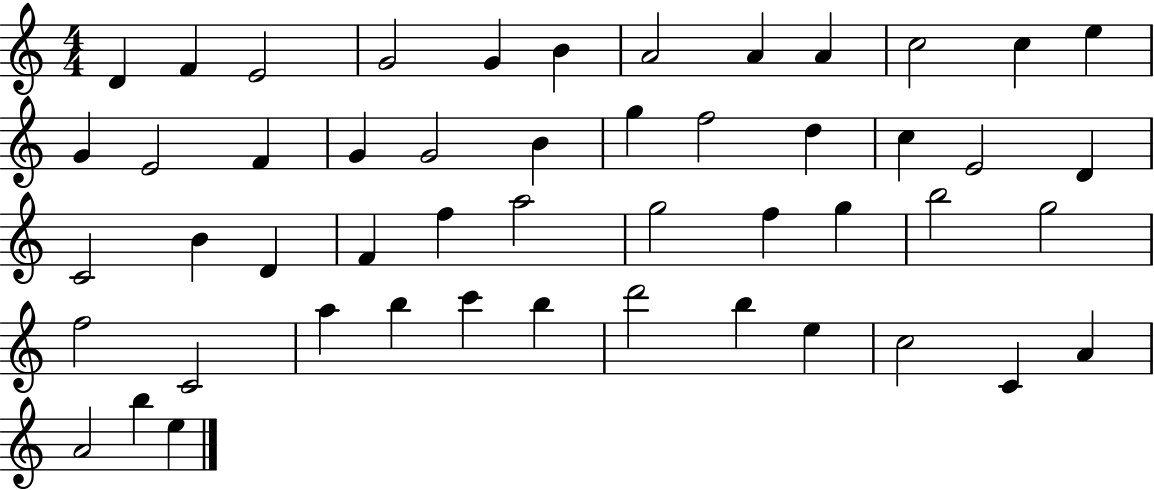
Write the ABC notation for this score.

X:1
T:
M:4/4
L:1/8
K:C
D2 F2 E4 | G4 G2 B2 | A4 A2 A2 | c4 c2 e2 |
G2 E4 F2 | G2 G4 B2 | g2 f4 d2 | c2 E4 D2 |
C4 B2 D2 | F2 f2 a4 | g4 f2 g2 | b4 g4 |
f4 C4 | a2 b2 c'2 b2 | d'4 b2 e2 | c4 C2 A2 |
A4 b2 e2 |]